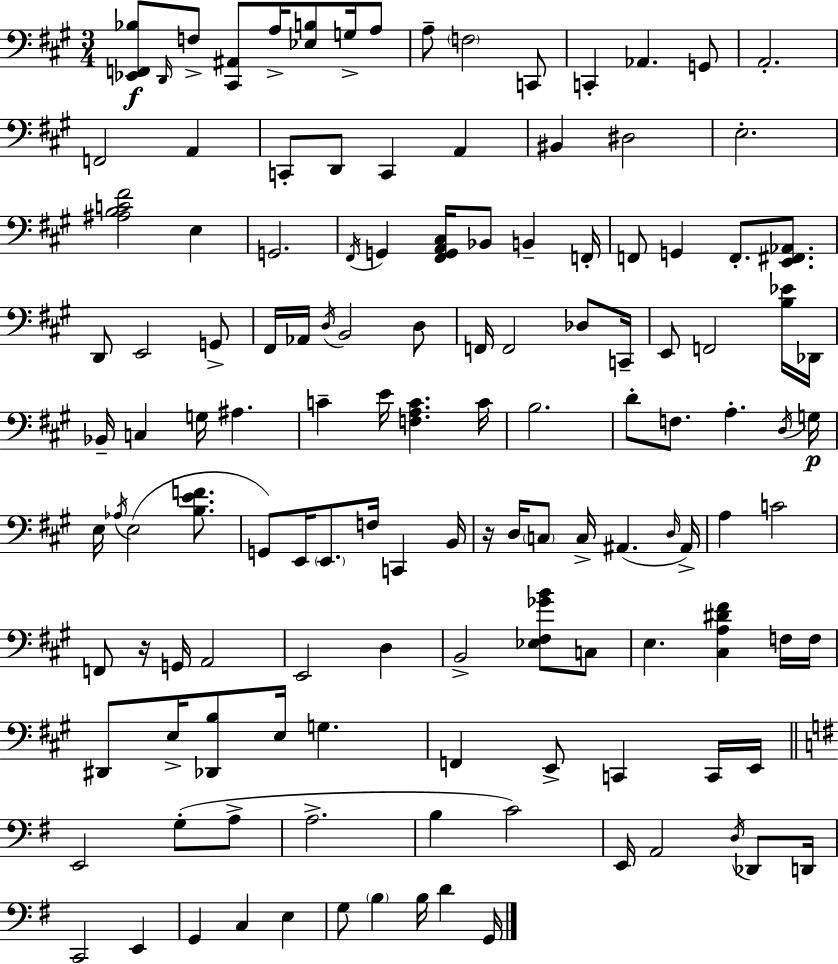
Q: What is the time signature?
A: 3/4